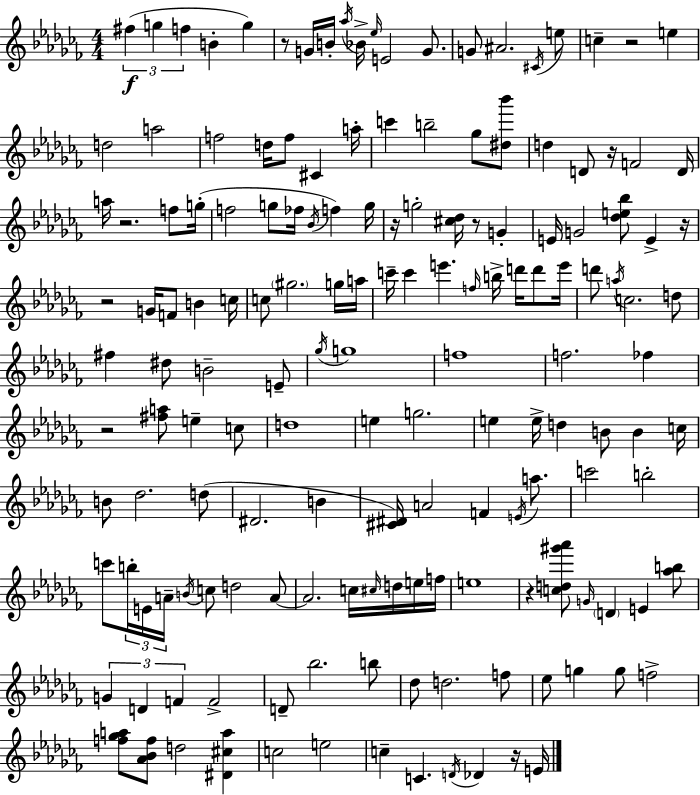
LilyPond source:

{
  \clef treble
  \numericTimeSignature
  \time 4/4
  \key aes \minor
  \tuplet 3/2 { fis''4(\f g''4 f''4 } b'4-. g''4) | r8 g'16 b'16-. \acciaccatura { aes''16 } bes'16-> \grace { ees''16 } e'2 g'8. | g'8 ais'2. \acciaccatura { cis'16 } e''8 | c''4-- r2 e''4 | \break d''2 a''2 | f''2 d''16 f''8 cis'4 a''16-. | c'''4 b''2-- ges''8 <dis'' bes'''>8 | d''4 d'8 r16 f'2 d'16 | \break a''16 r2. f''8 g''16-.( | f''2 g''8 fes''16 \acciaccatura { bes'16 }) f''4 g''16 | r16 g''2-. <cis'' des''>16 r8 g'4-. | e'16 g'2 <des'' e'' bes''>8 e'4-> r16 | \break r2 g'16 f'8 b'4 c''16 | c''8 \parenthesize gis''2. g''16 a''16 | c'''16-- c'''4 e'''4. \grace { f''16 } b''16-> d'''16 d'''8 e'''16 | d'''8 \acciaccatura { a''16 } c''2. d''8 | \break fis''4 dis''8 b'2-- e'8-- | \acciaccatura { ges''16 } g''1 | f''1 | f''2. fes''4 | \break r2 <fis'' a''>8 e''4-- c''8 | d''1 | e''4 g''2. | e''4 e''16-> d''4 b'8 b'4 c''16 | \break b'8 des''2. d''8( | dis'2. b'4 | <cis' dis'>16) a'2 f'4 \acciaccatura { e'16 } a''8. | c'''2 b''2-. | \break c'''8 \tuplet 3/2 { b''16-. e'16 a'16-- } \acciaccatura { b'16 } c''8 d''2 a'8~ | a'2. c''16 \grace { cis''16 } d''16 e''16 f''16 | e''1 | r4 <c'' d'' gis''' aes'''>8 \grace { g'16 } \parenthesize d'4 e'4 <aes'' b''>8 | \break \tuplet 3/2 { g'4 d'4 f'4 } f'2-> | d'8-- bes''2. b''8 | des''8 d''2. f''8 | ees''8 g''4 g''8 f''2-> | \break <f'' ges'' a''>8 <aes' bes' f''>8 d''2 <dis' cis'' a''>4 | c''2 e''2 | c''4-- c'4. \acciaccatura { d'16 } des'4 r16 e'16 | \bar "|."
}